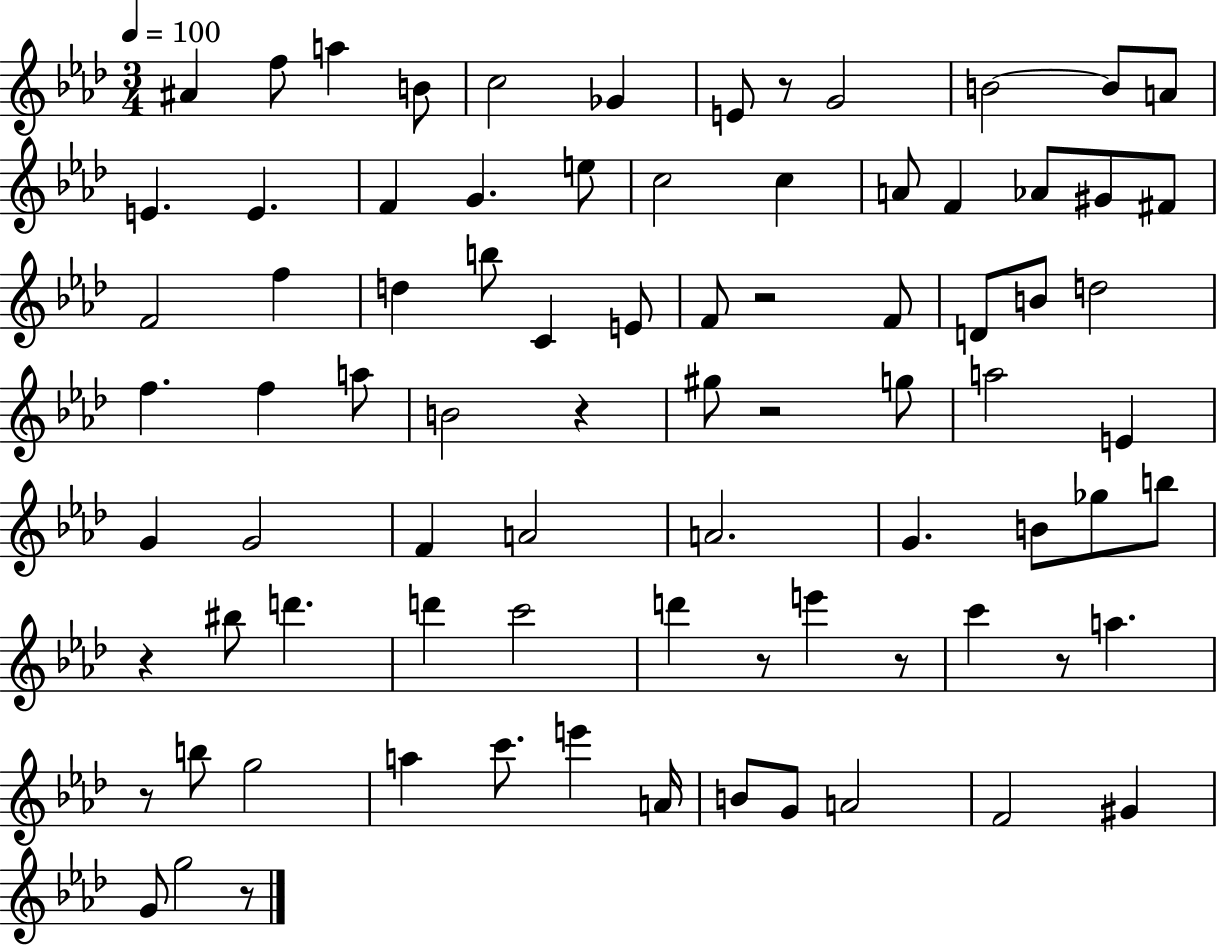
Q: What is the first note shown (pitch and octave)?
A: A#4